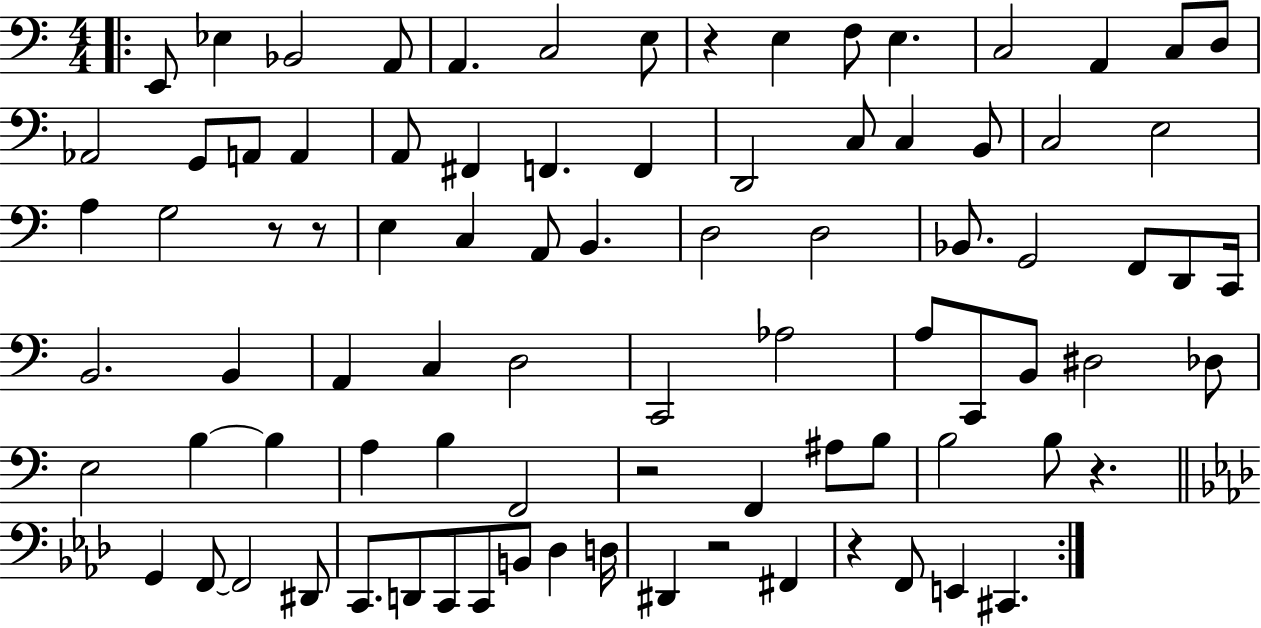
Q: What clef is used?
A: bass